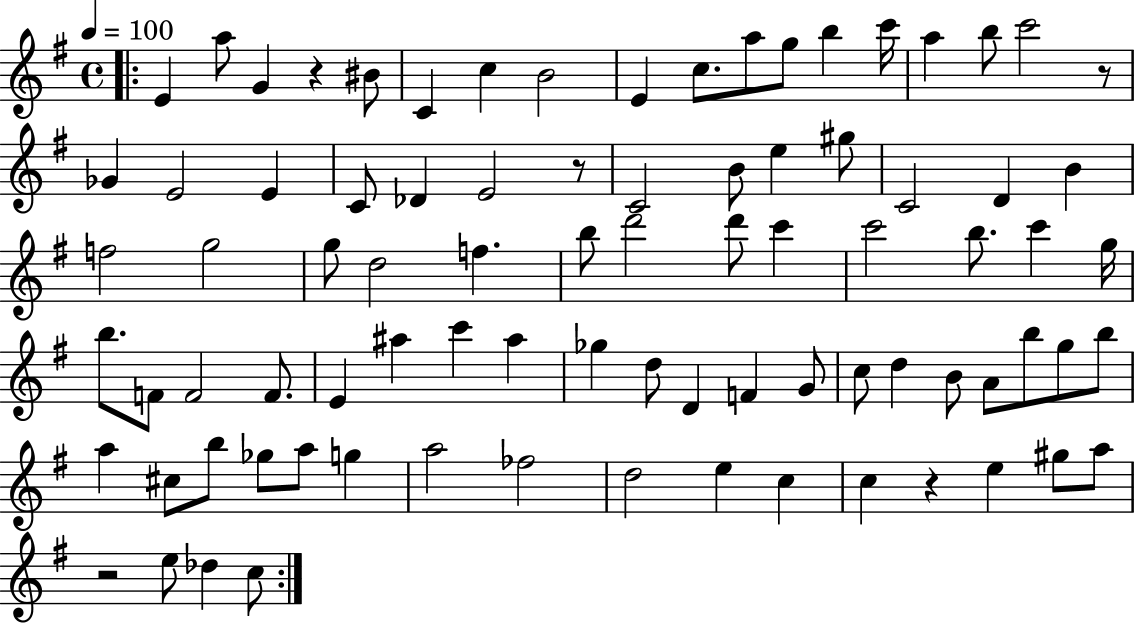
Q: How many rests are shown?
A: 5